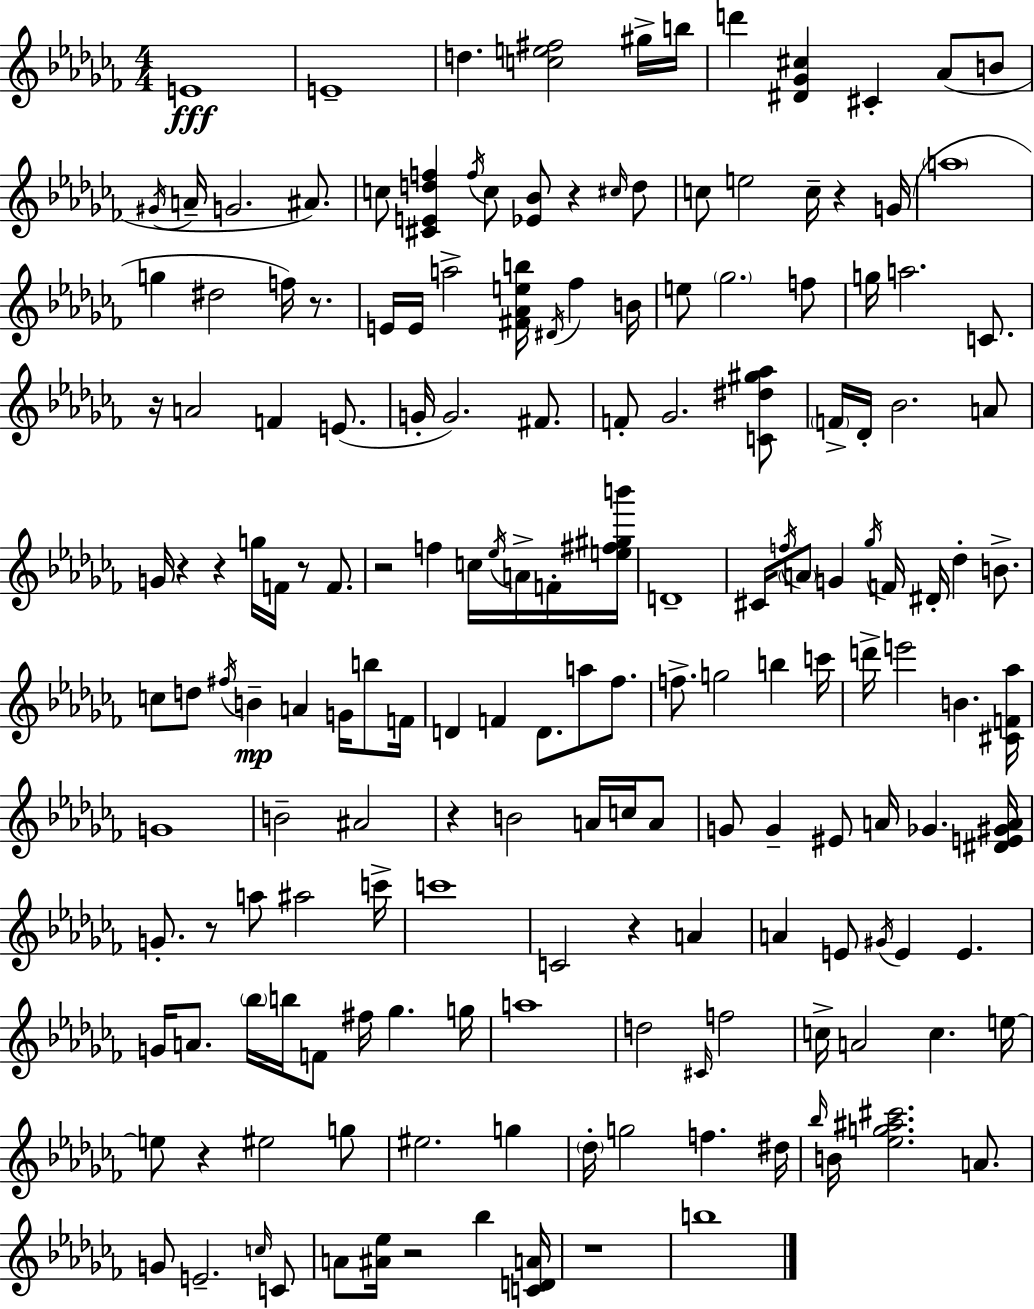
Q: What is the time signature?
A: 4/4